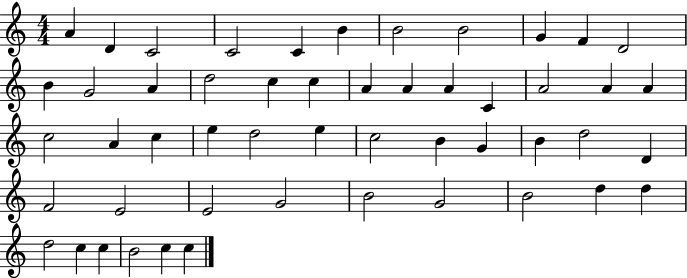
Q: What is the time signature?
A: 4/4